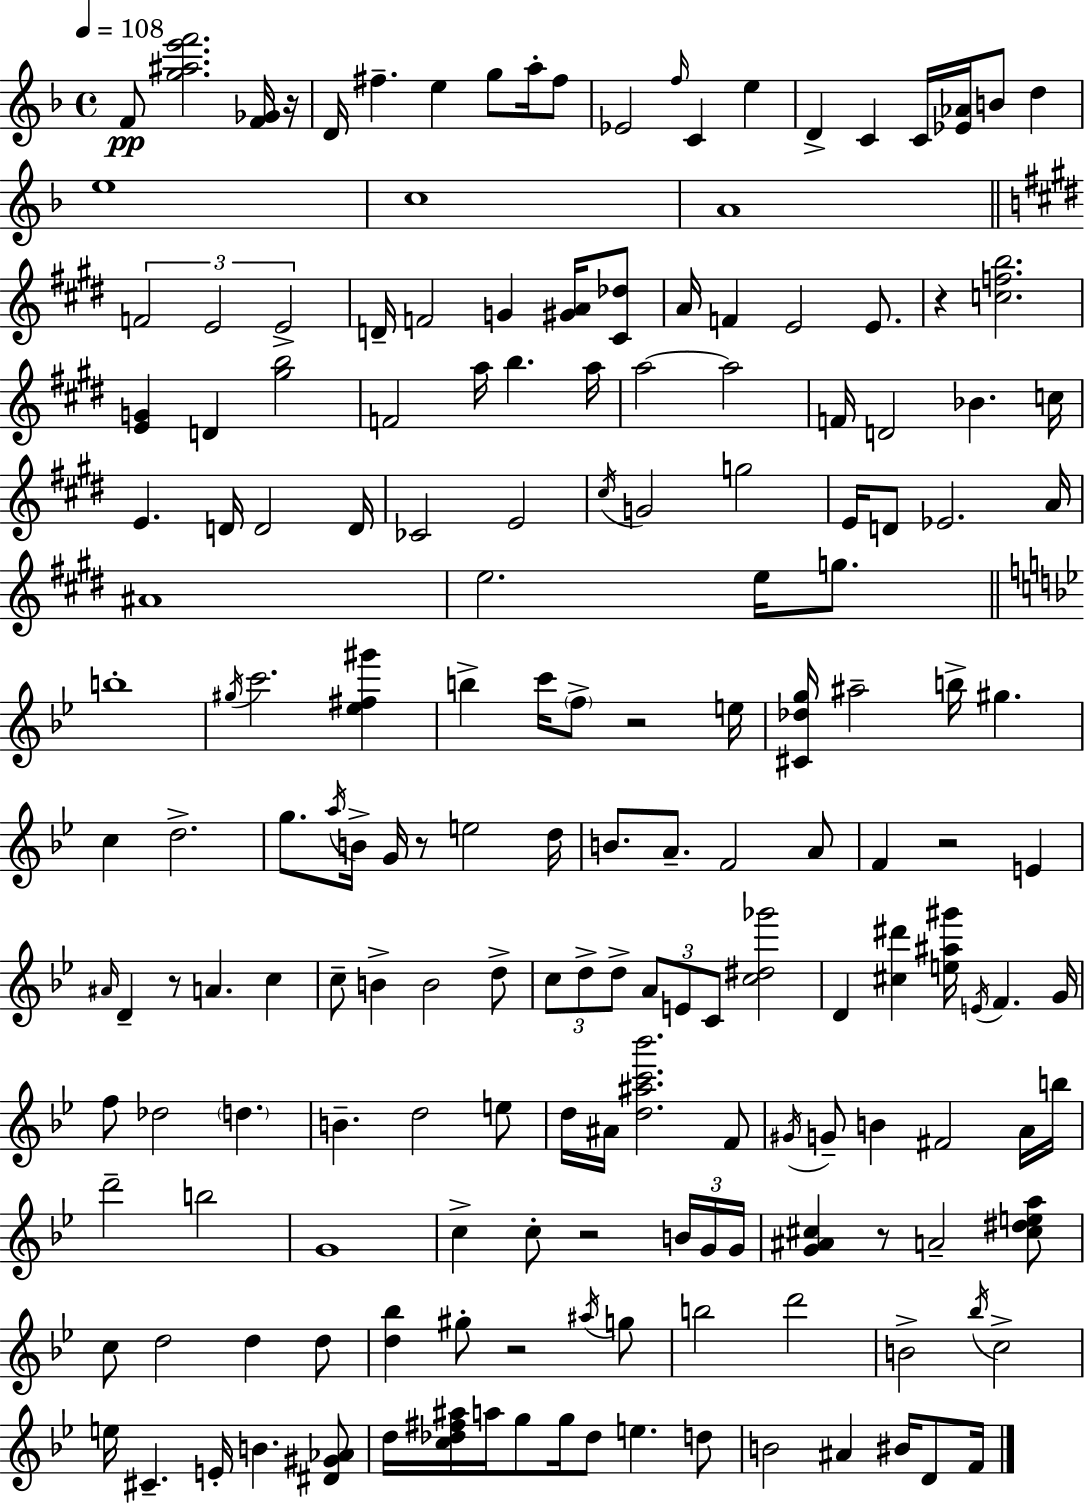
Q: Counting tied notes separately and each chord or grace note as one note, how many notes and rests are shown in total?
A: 179